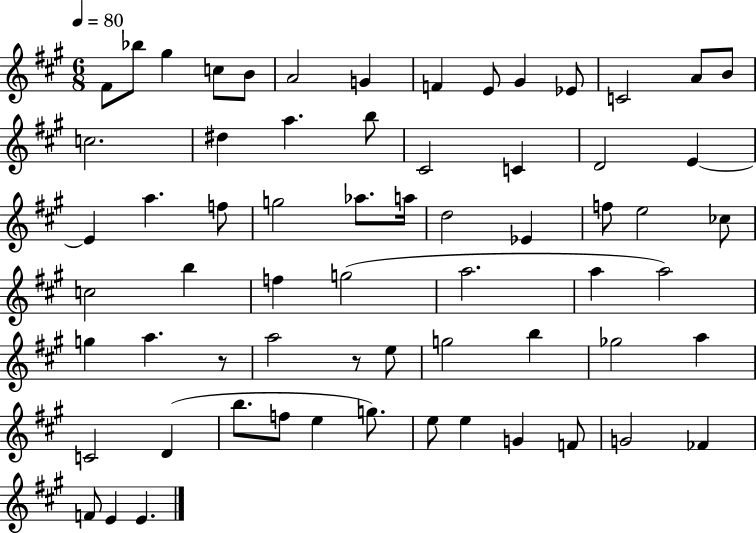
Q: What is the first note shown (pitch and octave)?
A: F#4